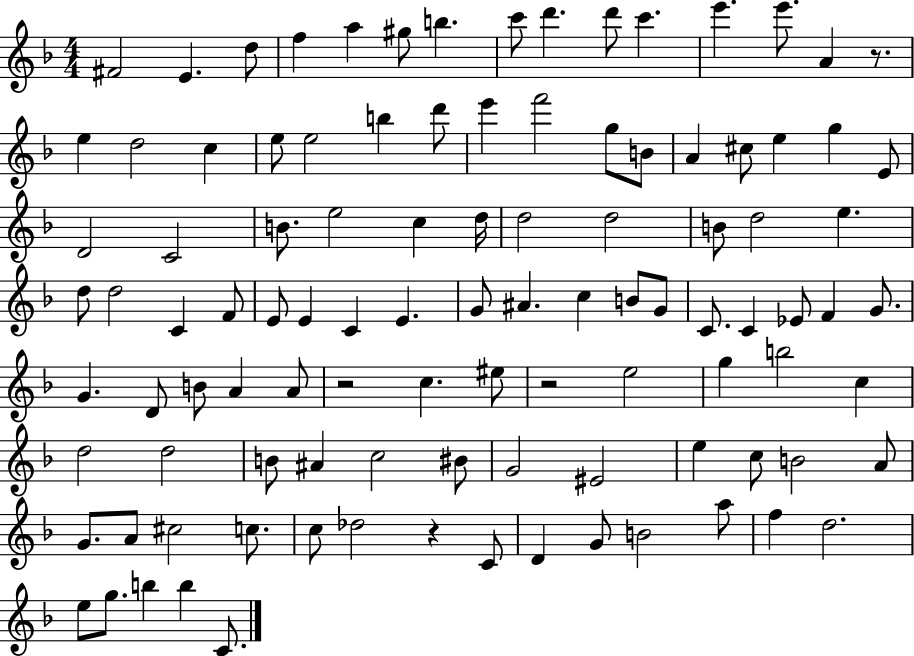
X:1
T:
M:4/4
L:1/8
K:F
^F4 E3 d | f2 a2 ^g =b3 | c' d'3 d' c'3 | e'3 e'3/2 A2 z3/2 |
e2 d4 c2 | e e4 =b2 d' | e'2 f'4 g =B | A2 ^c e2 g2 E |
D4 C4 | =B3/2 e4 c2 d/2 | d4 d4 | =B d4 e3 |
d d4 C2 F | E E2 C2 E3 | G ^A3 c2 =B G | C3/2 C2 _E F2 G3/2 |
G3 D =B A2 A | z4 c3 ^e | z4 e4 | g2 =b4 c2 |
d4 d4 | =B ^A2 c4 ^B | G4 ^E4 | e2 c =B4 A |
G3/2 A ^c4 =c3/2 | c _d4 z2 C | D2 G =B4 a | f2 d6 |
e g3/2 =b2 =b2 C3/2 |]